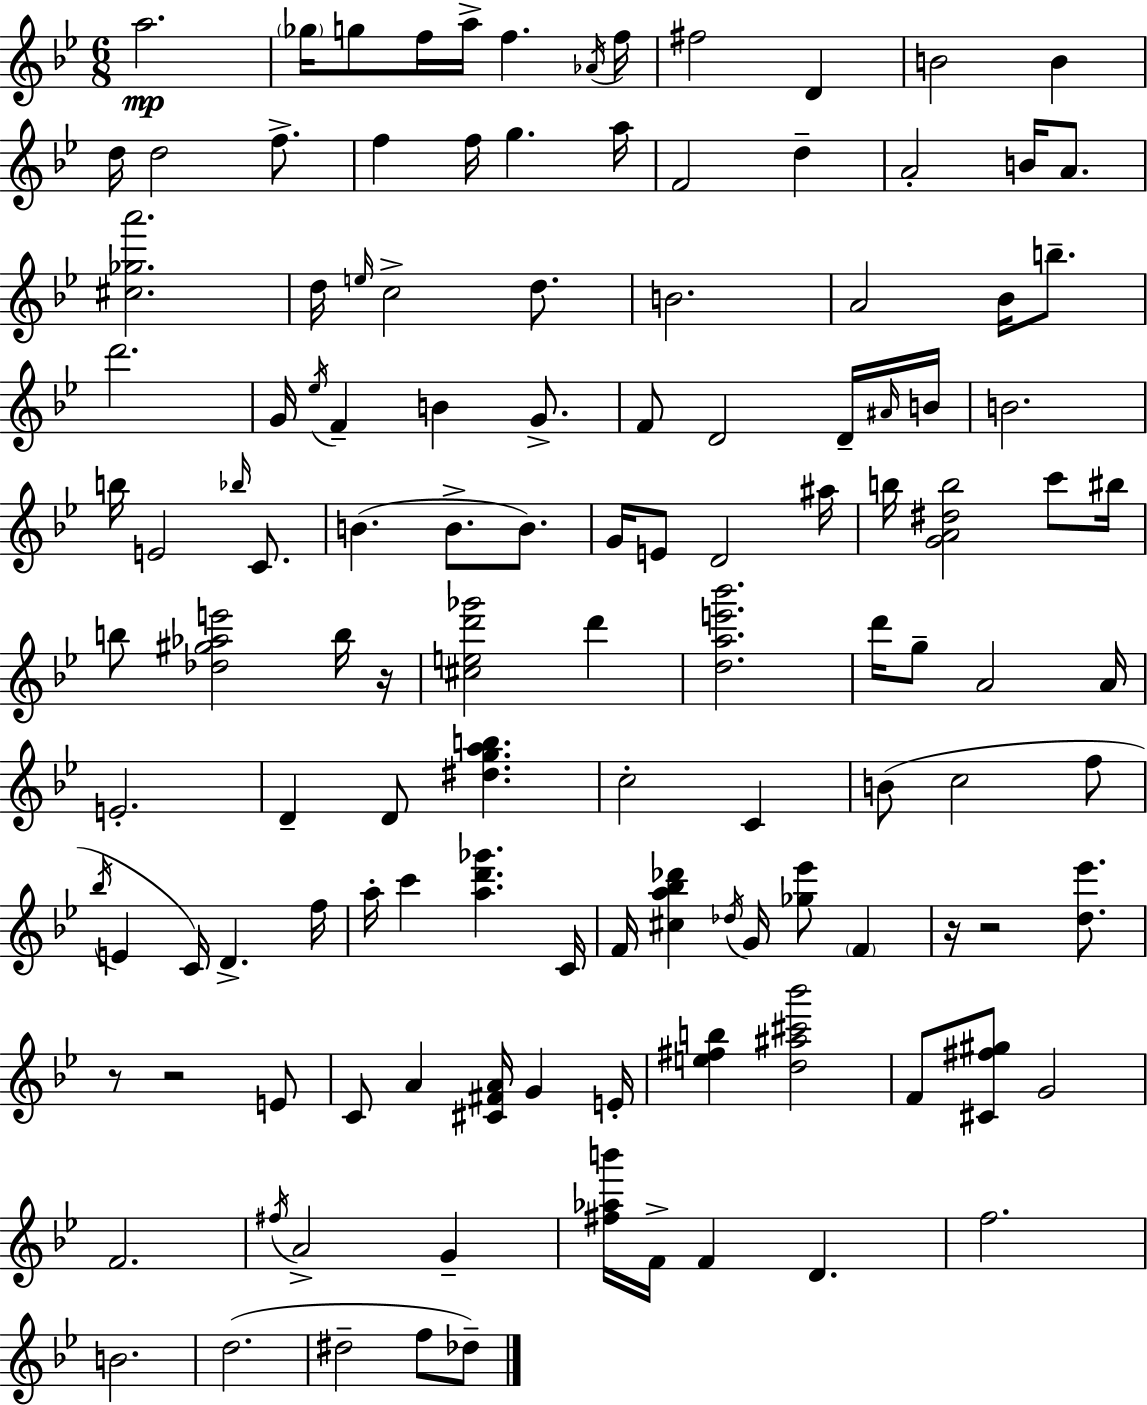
X:1
T:
M:6/8
L:1/8
K:Bb
!mp!a6 | _g/2 =g f/2 !accent!a/2 f3 {/_A/2} f/2 | ^f4 D2 | =B4 =B2 |
d/2 d4 !accent!f3/2 | f2 f/2 g3 a/2 | F4 !tenuto!d2 | .A4 =B/2 A3/2 |
[^c_ga']6 | d/2 {=e/2} !accent!c4 d3/2 | =B6 | A4 B/2 !tenuto!=b3/2 |
d'6 | G/2 {/e/2} !tenuto!F2 =B2 !accent!G3/2 | F D4 !tenuto!D/2 {^A/2} =B/2 | =B6 |
=b/2 =E4 {_b/2} C3/2 | (=B3 !accent!=B3/2 =B3/2) | G/2 =E D4 ^a/2 | =b/2 [GA^d=b]4 c' ^b/2 |
=b [_d^g_a=e']4 =b/2 z/2 | [^c=ed'_g']4 d'2 | [da=e'b']6 | d'/2 !tenuto!g A4 A/2 |
.=E6 | !tenuto!D2 D [^dga=b]3 | .c4 C2 | (=B c4 f |
{/b/2} =E2 C/2) !accent!D3 f/2 | .a/2 c'2 [ad'_g']3 C/2 | F/2 [^cab_d']2 {/_d/2} G/2 [_ge'] F2 | z/2 z4 [de']3/2 |
z z4 =E | C A2 [^C^FA]/2 G2 .=E/2 | [=e^f=b]2 [d^a^c'_b']4 | F [^C^f^g] =G4 |
F6 | {/^f/2} !accent!A4 !tenuto!G2 | [^f_a=b']/2 !accent!=F/2 =F2 D3 | f6 |
=B6 | (d6 | !tenuto!^d4 f !tenuto!_d) |]